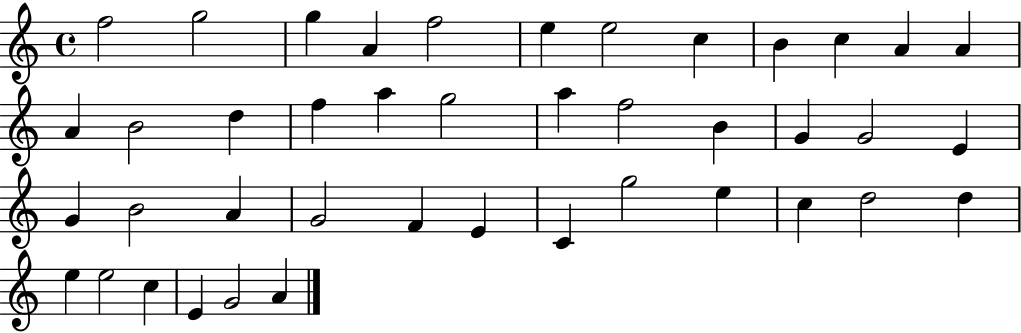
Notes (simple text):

F5/h G5/h G5/q A4/q F5/h E5/q E5/h C5/q B4/q C5/q A4/q A4/q A4/q B4/h D5/q F5/q A5/q G5/h A5/q F5/h B4/q G4/q G4/h E4/q G4/q B4/h A4/q G4/h F4/q E4/q C4/q G5/h E5/q C5/q D5/h D5/q E5/q E5/h C5/q E4/q G4/h A4/q